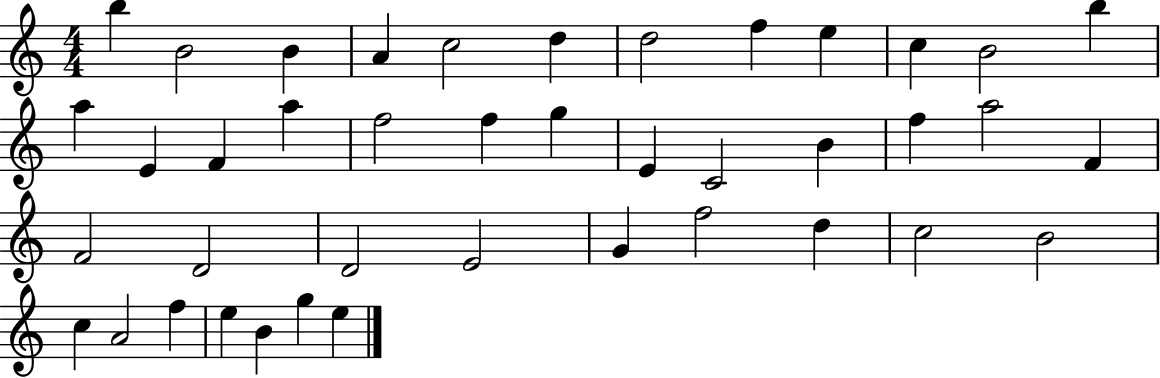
B5/q B4/h B4/q A4/q C5/h D5/q D5/h F5/q E5/q C5/q B4/h B5/q A5/q E4/q F4/q A5/q F5/h F5/q G5/q E4/q C4/h B4/q F5/q A5/h F4/q F4/h D4/h D4/h E4/h G4/q F5/h D5/q C5/h B4/h C5/q A4/h F5/q E5/q B4/q G5/q E5/q